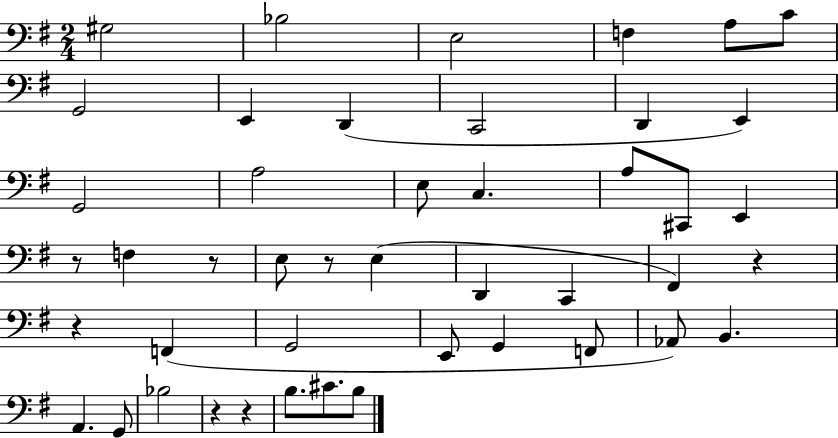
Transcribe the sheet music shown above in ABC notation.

X:1
T:
M:2/4
L:1/8
K:G clef=bass
^G,4 | _B,4 | E,4 | =F,2 A, C |
G,,4 | E,,2 (D,,2 | C,,4 | D,,2 E,,2) |
G,,4 | A,4 | E, C,3 | A, ^C,, E,,2 |
z =F,2 z | E, z (E,2 | D,,2 C,,2 | F,,2) z2 |
z2 (=F,,2 | G,,4 | E,, G,,2 =F,, | _A,,) B,,3 |
A,,3 G,, | _B,4 | z2 z2 | B,3/2 ^C3/2 B, |]